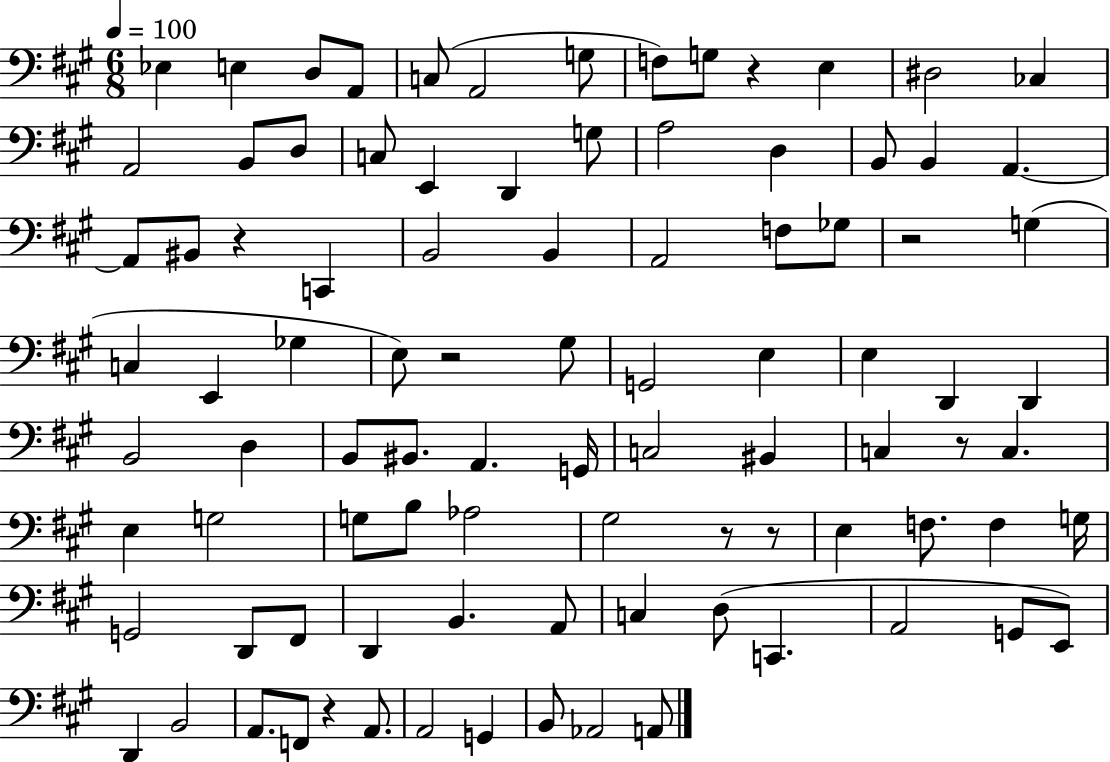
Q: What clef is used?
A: bass